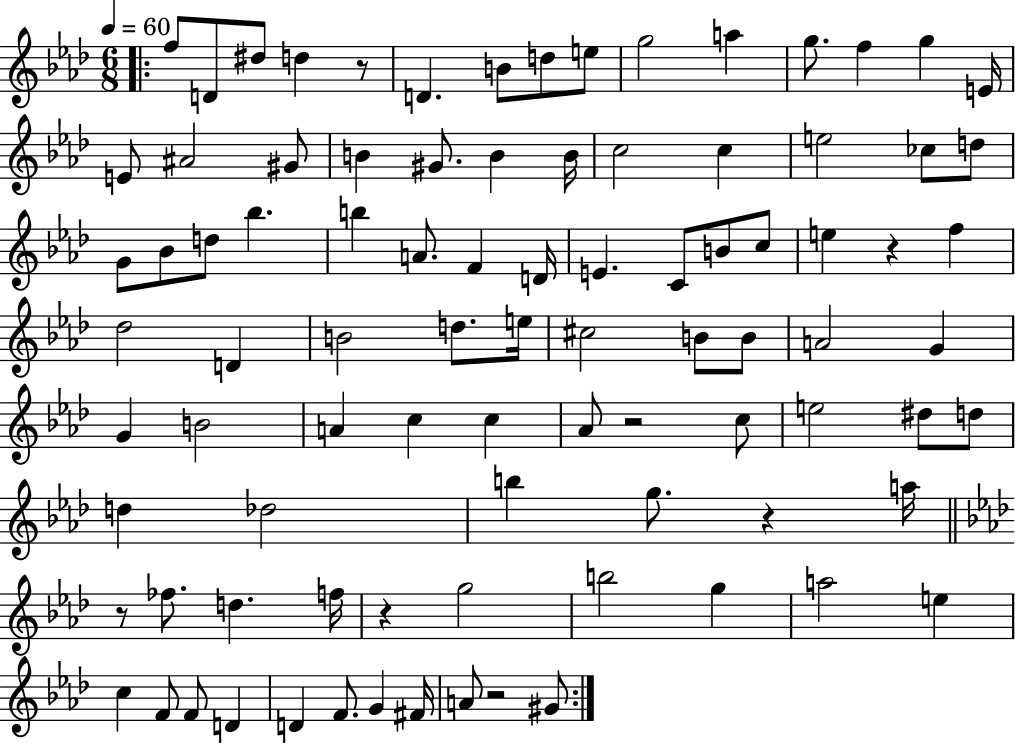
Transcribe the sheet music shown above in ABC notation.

X:1
T:
M:6/8
L:1/8
Q:1/4=60
K:Ab
|: f =D ^d =d2 z | =D3 =B =d =e | g4 =a2 | g3/2 f2 g2 =E/2 |
=E ^A4 ^G | =B2 ^G3/2 =B2 =B/2 | c4 c2 | =e4 _c =d |
G B =d b3 | =b2 =A3/2 F2 =D/2 | =E3 C =B c | =e2 z2 f2 |
d4 =D2 | =B4 =d3/2 =e/2 | ^c4 =B =B | =A4 G2 |
G2 =B4 | =A2 c2 c2 | A z4 c | =e4 ^d =d |
=d2 _d4 | =b2 g3/2 z2 =a/2 ||
K:Ab
z _f3/2 =d3 =f/2 | z2 g4 | =b4 g2 | =a4 =e2 |
c2 F F =D2 | =D2 F3/2 G2 ^F/2 | =A z4 ^G :|